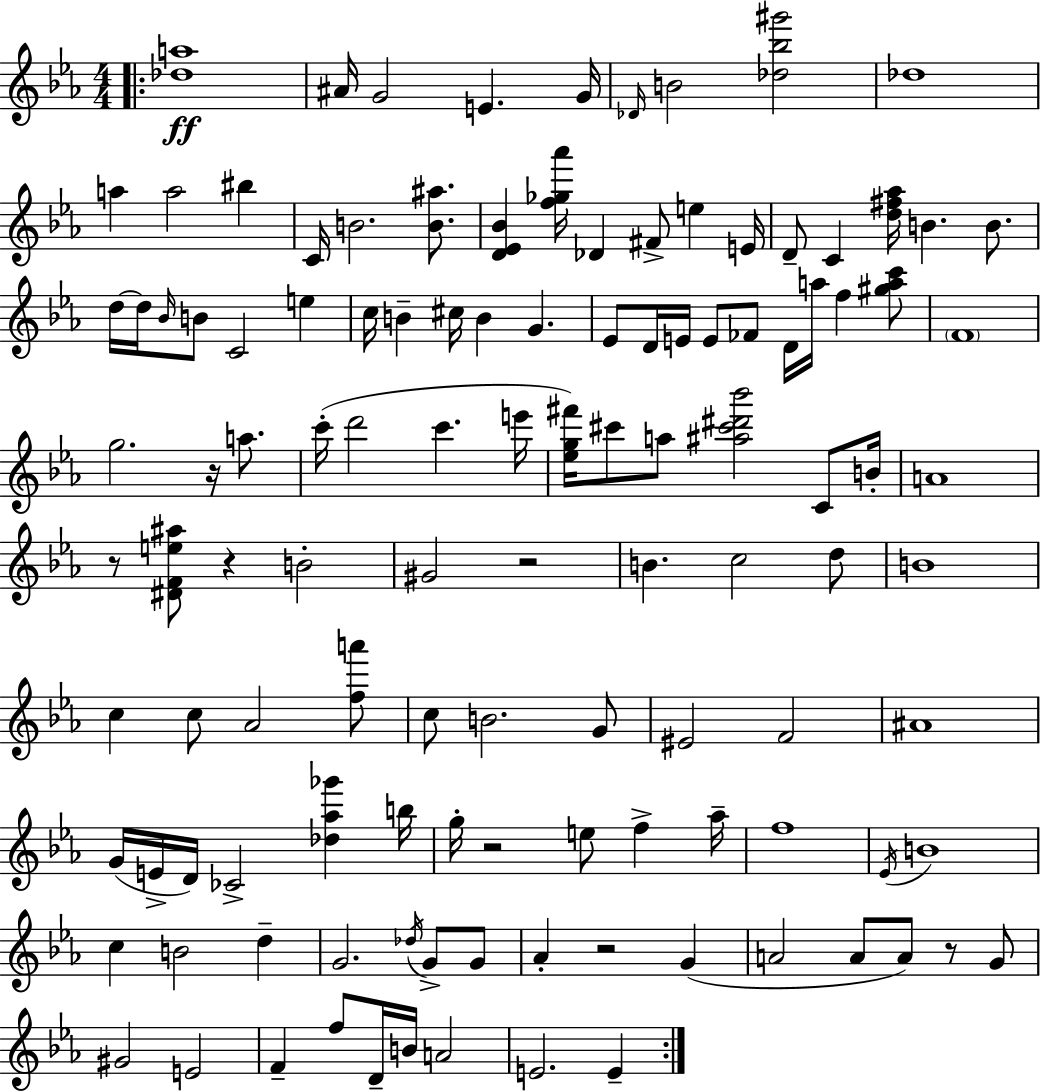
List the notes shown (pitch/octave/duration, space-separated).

[Db5,A5]/w A#4/s G4/h E4/q. G4/s {Db4/s} B4/h [Db5,Bb5,G#6]/h Db5/w A5/q A5/h B#5/q C4/s B4/h. [B4,A#5]/e. [D4,Eb4,Bb4]/q [F5,Gb5,Ab6]/s Db4/q F#4/e E5/q E4/s D4/e C4/q [D5,F#5,Ab5]/s B4/q. B4/e. D5/s D5/s {Bb4/s} B4/e C4/h E5/q C5/s B4/q C#5/s B4/q G4/q. Eb4/e D4/s E4/s E4/e Fb4/e D4/s A5/s F5/q [G#5,A5,C6]/e F4/w G5/h. R/s A5/e. C6/s D6/h C6/q. E6/s [Eb5,G5,F#6]/s C#6/e A5/e [A#5,C#6,D#6,Bb6]/h C4/e B4/s A4/w R/e [D#4,F4,E5,A#5]/e R/q B4/h G#4/h R/h B4/q. C5/h D5/e B4/w C5/q C5/e Ab4/h [F5,A6]/e C5/e B4/h. G4/e E#4/h F4/h A#4/w G4/s E4/s D4/s Cb4/h [Db5,Ab5,Gb6]/q B5/s G5/s R/h E5/e F5/q Ab5/s F5/w {Eb4/s} B4/w C5/q B4/h D5/q G4/h. {Db5/s} G4/e G4/e Ab4/q R/h G4/q A4/h A4/e A4/e R/e G4/e G#4/h E4/h F4/q F5/e D4/s B4/s A4/h E4/h. E4/q